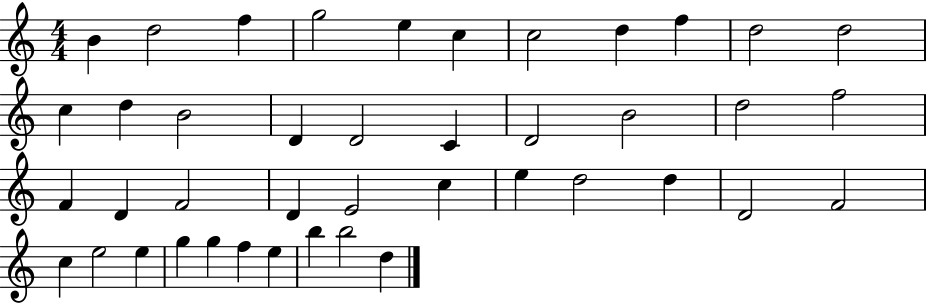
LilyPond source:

{
  \clef treble
  \numericTimeSignature
  \time 4/4
  \key c \major
  b'4 d''2 f''4 | g''2 e''4 c''4 | c''2 d''4 f''4 | d''2 d''2 | \break c''4 d''4 b'2 | d'4 d'2 c'4 | d'2 b'2 | d''2 f''2 | \break f'4 d'4 f'2 | d'4 e'2 c''4 | e''4 d''2 d''4 | d'2 f'2 | \break c''4 e''2 e''4 | g''4 g''4 f''4 e''4 | b''4 b''2 d''4 | \bar "|."
}